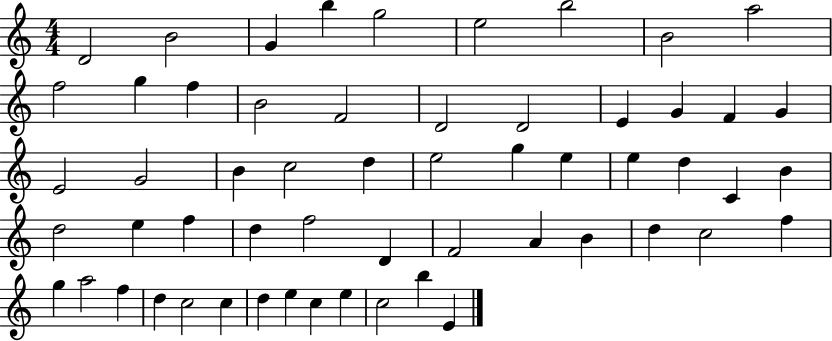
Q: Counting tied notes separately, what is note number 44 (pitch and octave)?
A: F5